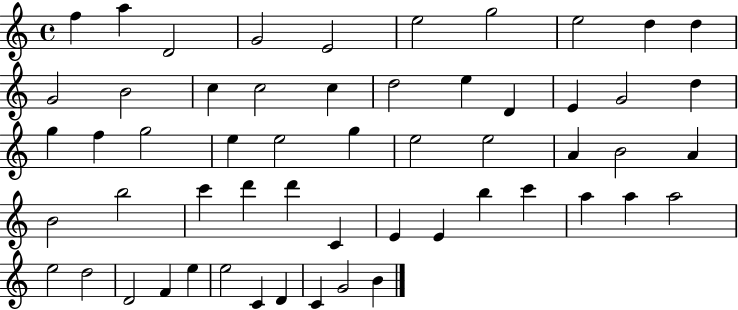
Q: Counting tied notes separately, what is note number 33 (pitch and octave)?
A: B4